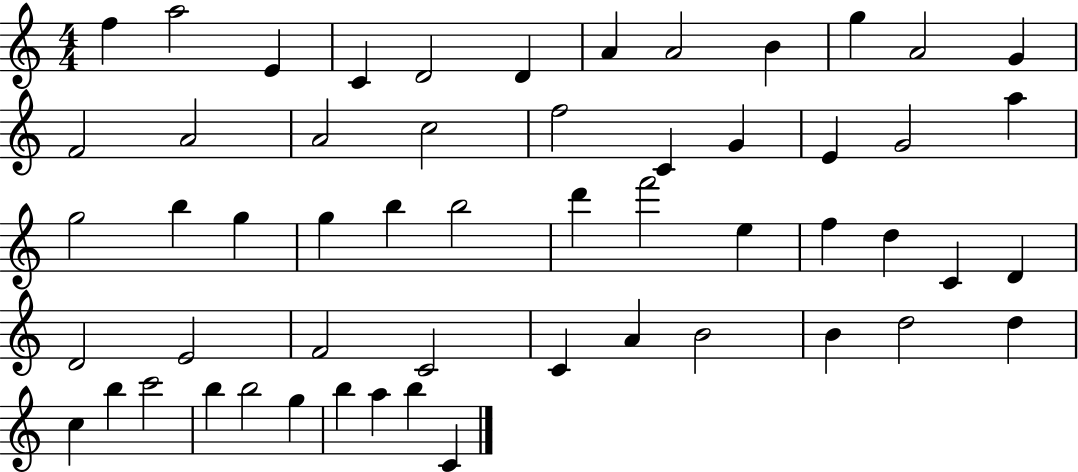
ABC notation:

X:1
T:
M:4/4
L:1/8
K:C
f2 a4 E2 | C2 D4 D2 | A2 A4 B2 | g2 A4 G2 |
F4 A4 | A4 c4 | f4 C2 G2 | E2 G4 a2 |
g4 b2 g2 | g2 b2 b4 | d'2 f'4 e2 | f2 d2 C2 D2 |
D4 E4 | F4 C4 | C2 A2 B4 | B2 d4 d2 |
c2 b2 c'4 | b2 b4 g2 | b2 a2 b2 C2 |]